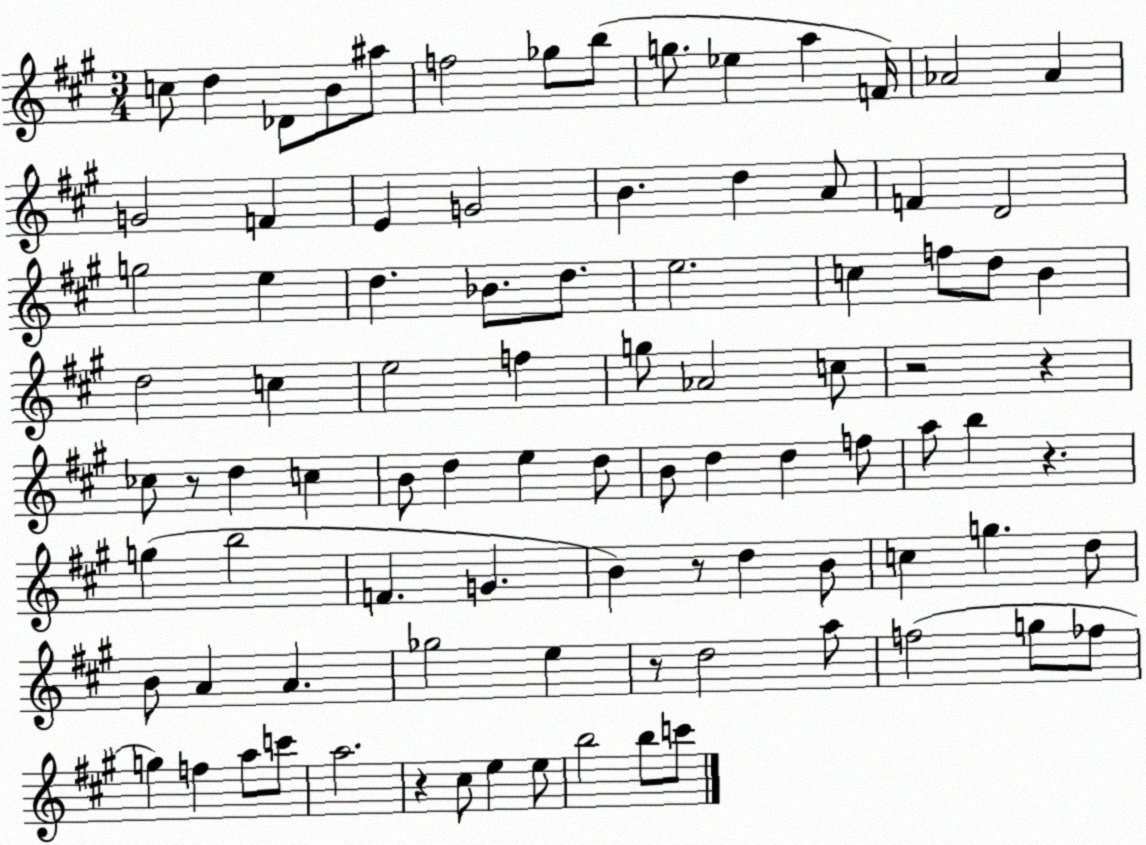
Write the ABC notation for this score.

X:1
T:
M:3/4
L:1/8
K:A
=c d2 _D B ^a | =f4 _g (b | =g3/2 _e2 a2 =F/2) | _A4 _A2 |
=G4 =F2 | E2 =G4 | B3 d2 A | =F2 D4 |
=g4 e2 | d3 _B3/2 d3/2 | e6 | =c2 =f d B2 |
d4 =c2 | e4 =f2 | =g _A4 =c | z4 z2 |
_c z d2 =c2 | B d2 e2 d | B d2 d2 =f | a b2 z3 |
(=g2 b4 | =F3 =G3 | B2) z d2 B | =c2 =g3 d |
B A2 A3 | _g4 e2 | z d4 a | (=f4 =g _f |
=g2) =f2 a =c' | a6 | z2 c e2 e | b4 b =c' |]